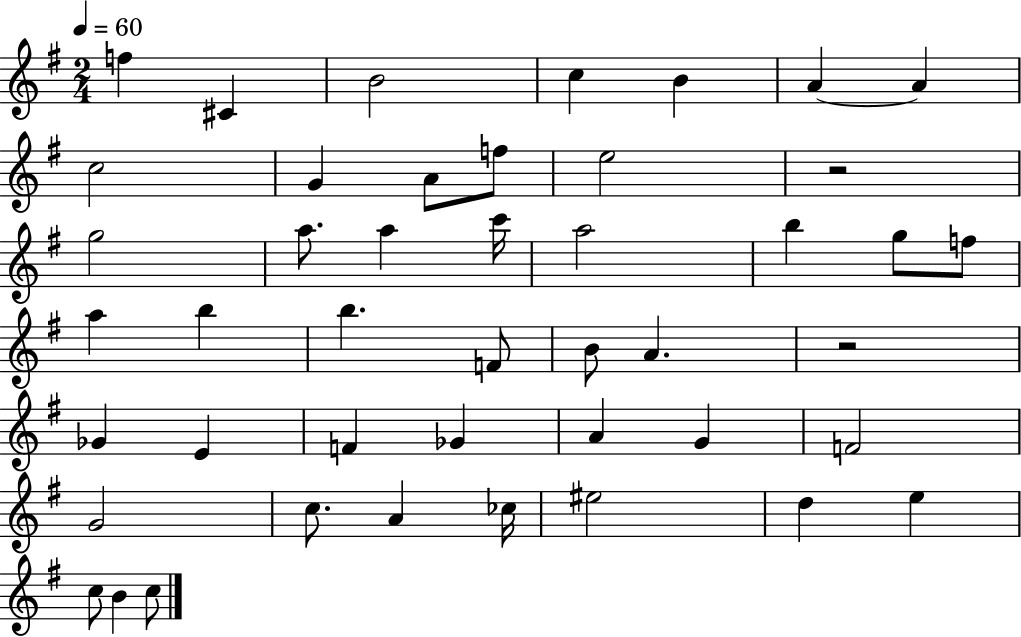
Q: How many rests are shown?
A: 2